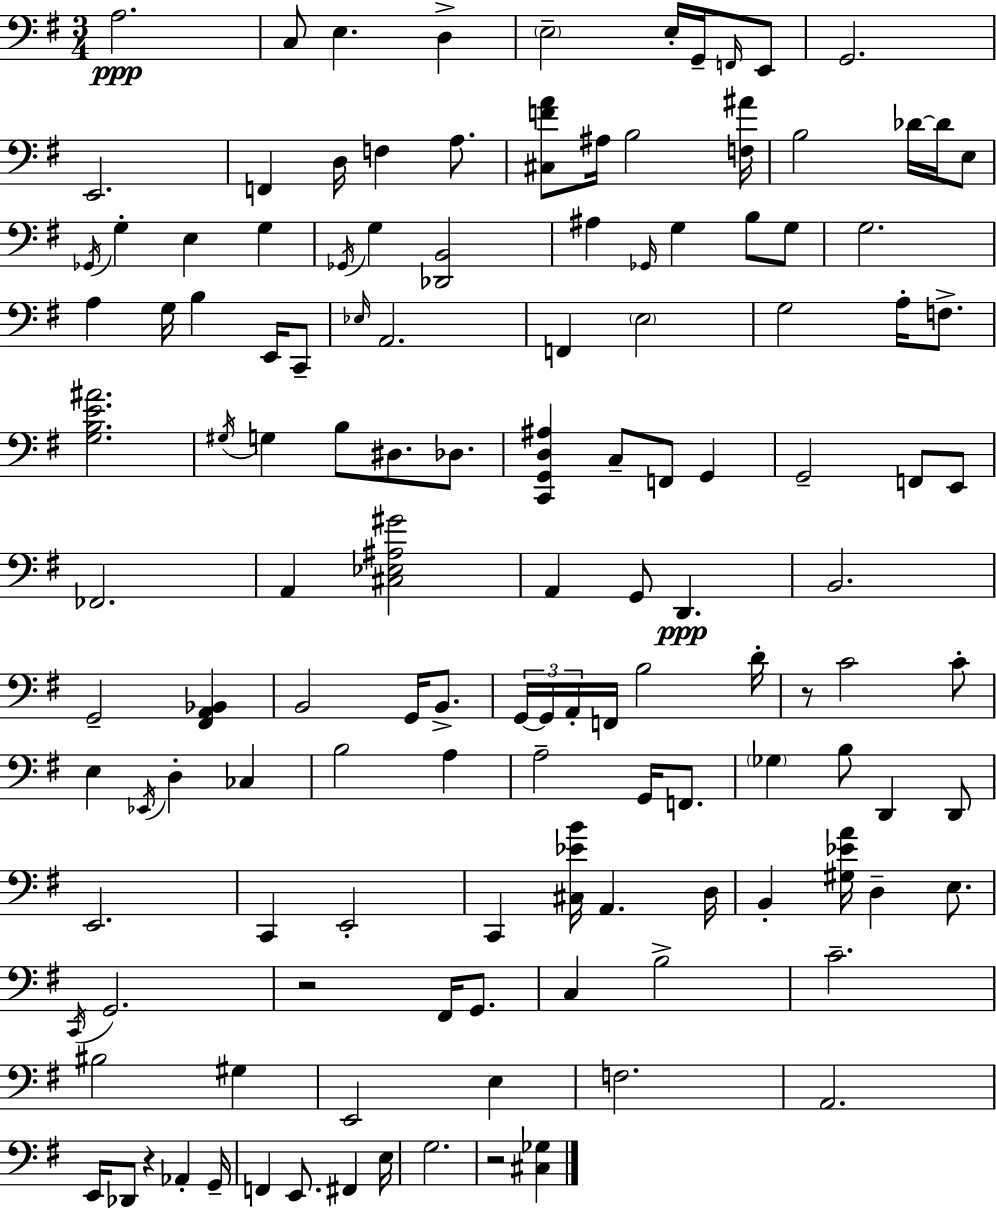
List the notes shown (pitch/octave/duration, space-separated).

A3/h. C3/e E3/q. D3/q E3/h E3/s G2/s {F2/s} E2/e G2/h. E2/h. F2/q D3/s F3/q A3/e. [C#3,F4,A4]/e A#3/s B3/h [F3,A#4]/s B3/h Db4/s Db4/s E3/e {Gb2/s} G3/q E3/q G3/q {Gb2/s} G3/q [Db2,B2]/h A#3/q {Gb2/s} G3/q B3/e G3/e G3/h. A3/q G3/s B3/q E2/s C2/e {Eb3/s} A2/h. F2/q E3/h G3/h A3/s F3/e. [G3,B3,E4,A#4]/h. {G#3/s} G3/q B3/e D#3/e. Db3/e. [C2,G2,D3,A#3]/q C3/e F2/e G2/q G2/h F2/e E2/e Fb2/h. A2/q [C#3,Eb3,A#3,G#4]/h A2/q G2/e D2/q. B2/h. G2/h [F#2,A2,Bb2]/q B2/h G2/s B2/e. 3(G2/s G2/s A2/s) F2/s B3/h D4/s R/e C4/h C4/e E3/q {Eb2/s} D3/q Cb3/q B3/h A3/q A3/h G2/s F2/e. Gb3/q B3/e D2/q D2/e E2/h. C2/q E2/h C2/q [C#3,Eb4,B4]/s A2/q. D3/s B2/q [G#3,Eb4,A4]/s D3/q E3/e. {C2/s} G2/h. R/h F#2/s G2/e. C3/q B3/h C4/h. B#3/h G#3/q E2/h E3/q F3/h. A2/h. E2/s Db2/e R/q Ab2/q G2/s F2/q E2/e. F#2/q E3/s G3/h. R/h [C#3,Gb3]/q